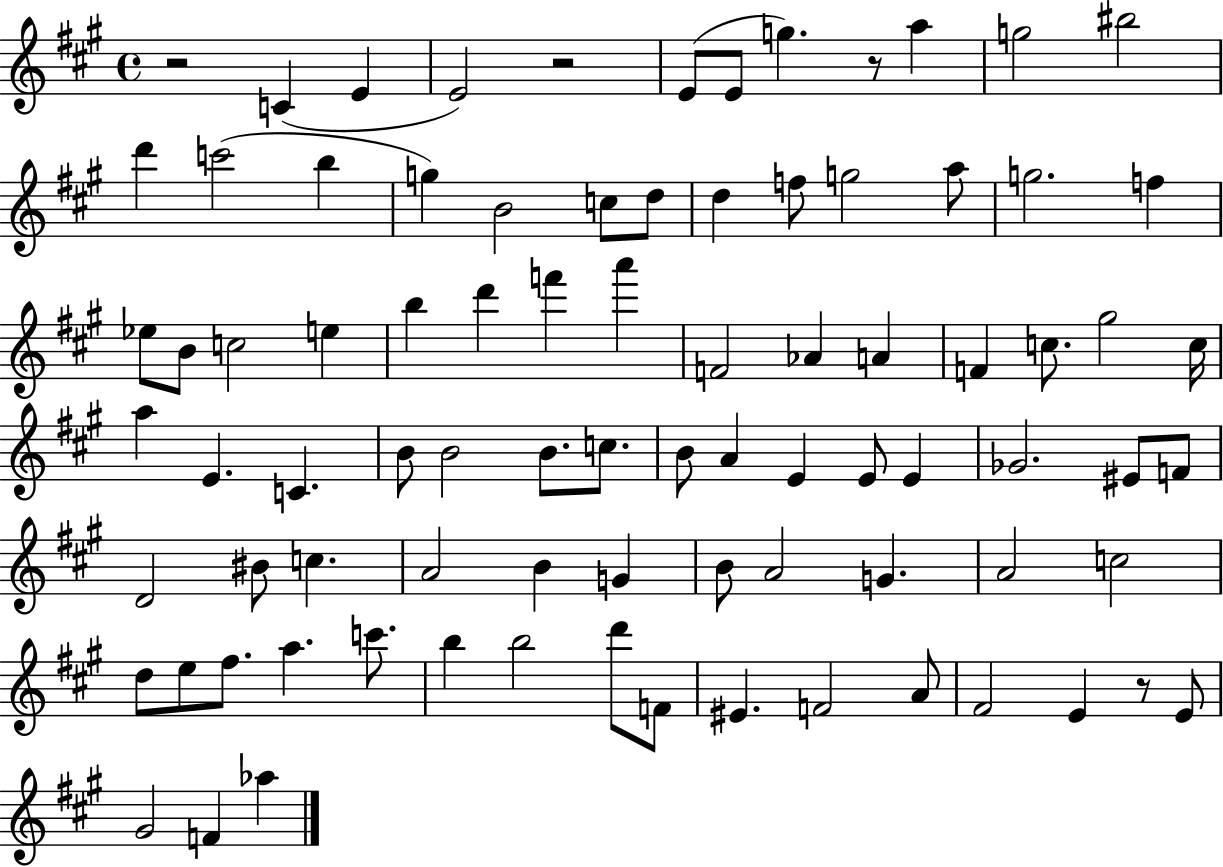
{
  \clef treble
  \time 4/4
  \defaultTimeSignature
  \key a \major
  r2 c'4( e'4 | e'2) r2 | e'8( e'8 g''4.) r8 a''4 | g''2 bis''2 | \break d'''4 c'''2( b''4 | g''4) b'2 c''8 d''8 | d''4 f''8 g''2 a''8 | g''2. f''4 | \break ees''8 b'8 c''2 e''4 | b''4 d'''4 f'''4 a'''4 | f'2 aes'4 a'4 | f'4 c''8. gis''2 c''16 | \break a''4 e'4. c'4. | b'8 b'2 b'8. c''8. | b'8 a'4 e'4 e'8 e'4 | ges'2. eis'8 f'8 | \break d'2 bis'8 c''4. | a'2 b'4 g'4 | b'8 a'2 g'4. | a'2 c''2 | \break d''8 e''8 fis''8. a''4. c'''8. | b''4 b''2 d'''8 f'8 | eis'4. f'2 a'8 | fis'2 e'4 r8 e'8 | \break gis'2 f'4 aes''4 | \bar "|."
}